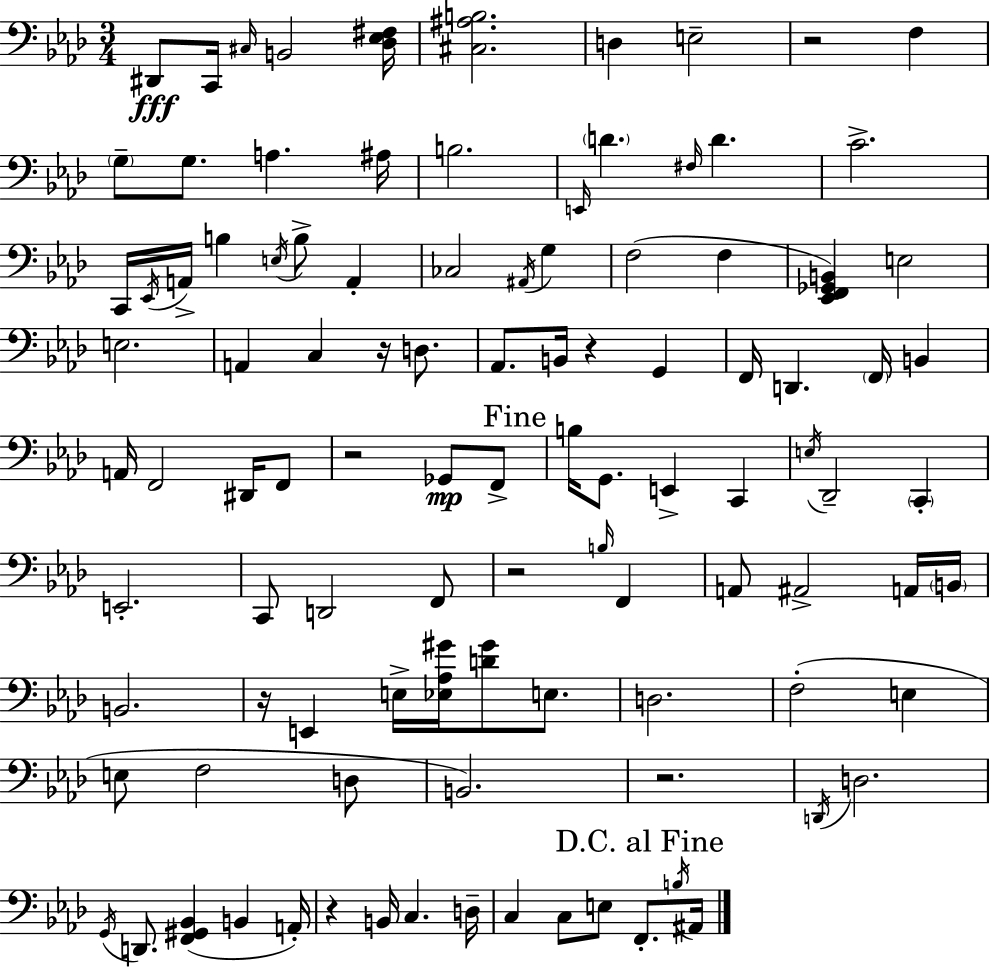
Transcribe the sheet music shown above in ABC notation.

X:1
T:
M:3/4
L:1/8
K:Ab clef=bass
!fff!^D,, C,,/2 {^C,/2} =B,,4 [_D,E,^F,]/2 | [^C,^A,=B,]6 | =D,2 !tenuto!=E,4 | z4 F,2 |
!tenuto!G, G,3/2 =A,3 ^A,/2 | =B,6 | {=E,,/2} =D3 {^F,/2} =D3 | !accent!C6 |
C,,/2 {/E,,/2} !accent!=A,,/2 =B,2 {/=E,/2} !accent!=B, .=A,,2 | _C,4 {/^A,,/2} G,2 | (F,4 F,2 | [E,,F,,_G,,=B,,]2) =E,4 |
=E,6 | =A,,2 C,2 z/2 =D,3/2 | A,,3/2 =B,,/2 z2 G,,2 | F,,/2 =D,,3 F,,/2 =B,,2 |
=A,,/2 F,,4 ^D,,/2 F,, | z4 !mp!_G,, !accent!F,, "^Fine"| =B,/2 G,,3/2 !accent!=E,,2 C,,2 | {/=E,/2} !tenuto!D,,4 .C,,2 |
.=E,,6 | C,, =D,,4 F,, | z4 {=B,/2} F,,2 | =A,, !accent!^A,,4 =A,,/2 =B,,/2 |
=B,,6 | z/2 =E,,2 !accent!=E,/2 [_E,A,^G]/2 [=D^G] =E,3/2 | =D,6 | (.F,4 =E,2 |
=E, F,4 =D, | =B,,6) | z6 | {/=D,,/2} =D,6 |
{/G,,/2} =D,,3/2 ([F,,^G,,B,,]2 =B,,2 .=A,,/2) | z2 =B,,/2 C,3 !tenuto!=D,/2 | C,2 C, =E, .F,,3/2 {/=B,/2} ^A,,/2 "^D.C. al Fine"|]